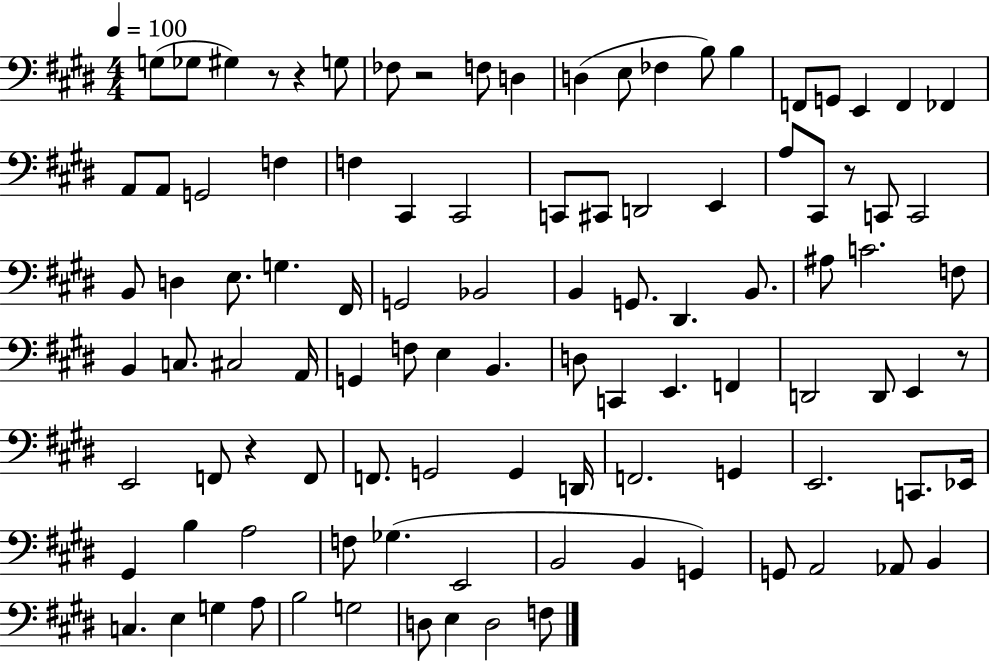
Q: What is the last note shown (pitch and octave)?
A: F3